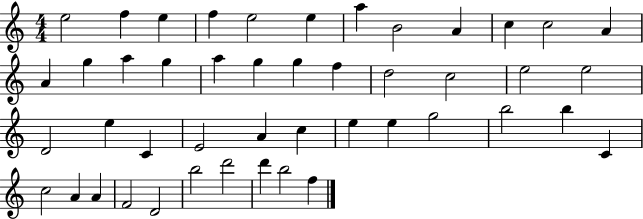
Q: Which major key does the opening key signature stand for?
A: C major